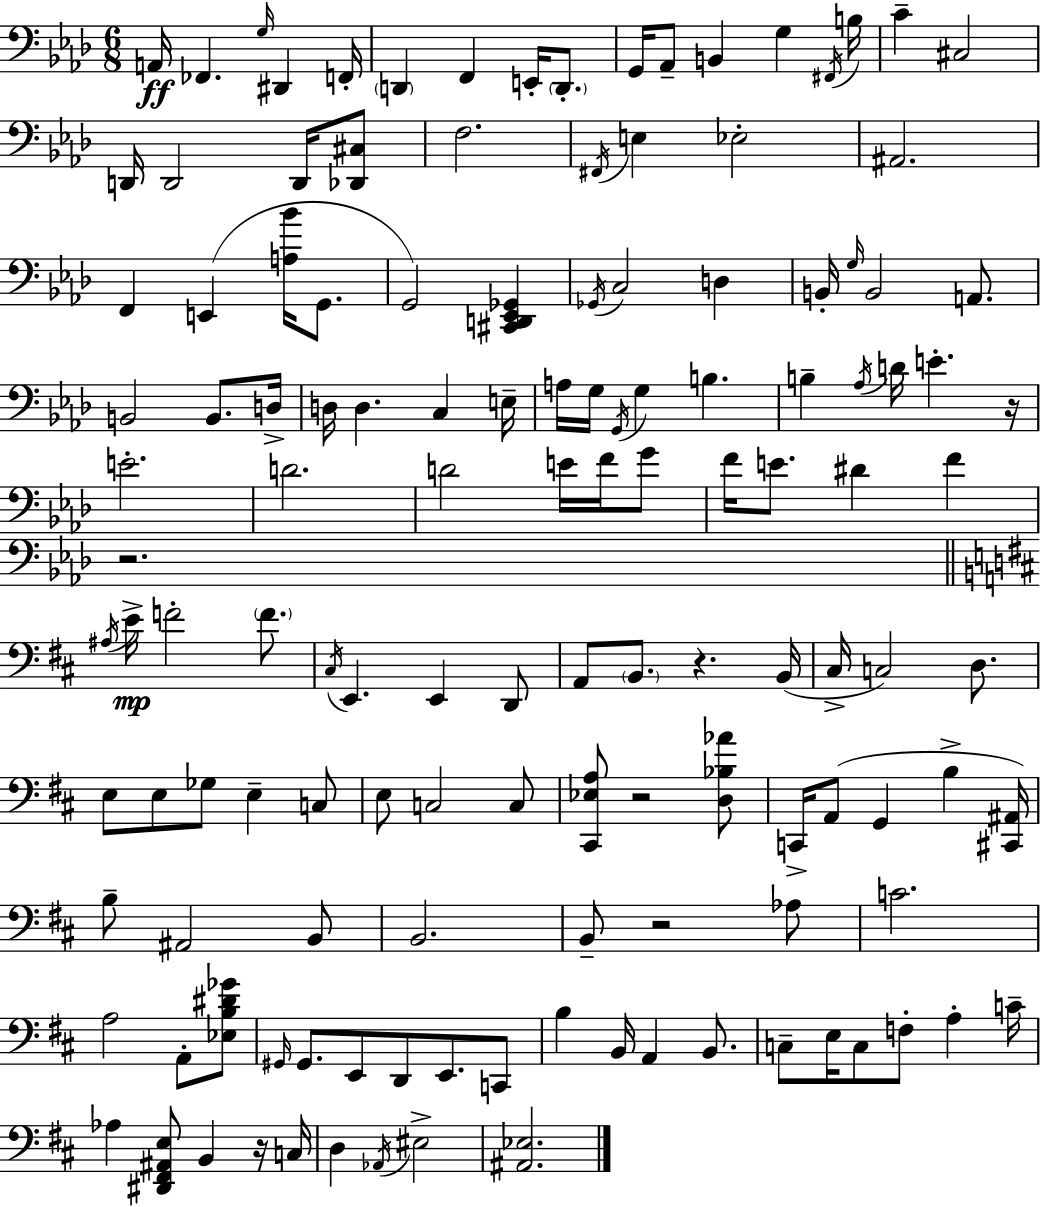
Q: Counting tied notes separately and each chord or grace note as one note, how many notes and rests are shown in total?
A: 134